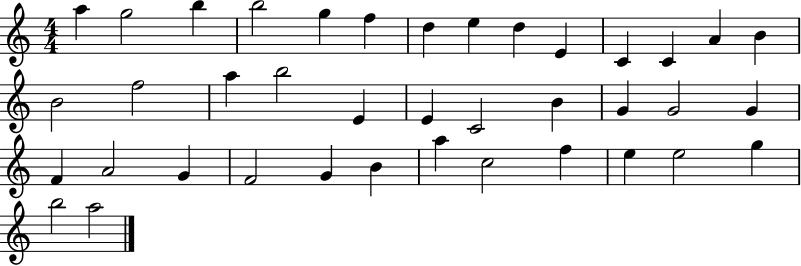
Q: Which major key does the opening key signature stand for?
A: C major